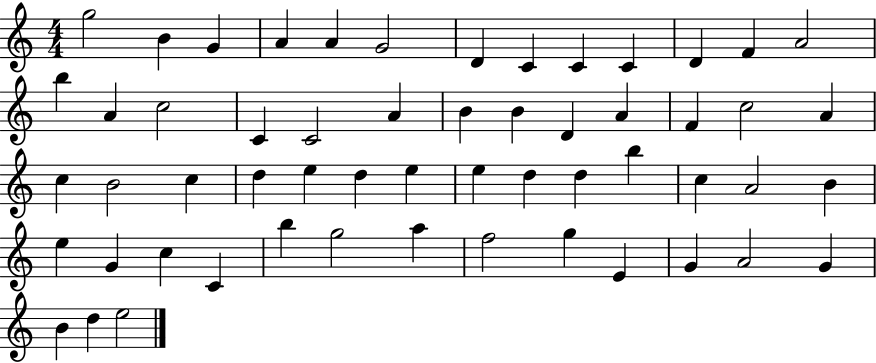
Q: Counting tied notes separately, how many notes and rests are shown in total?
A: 56